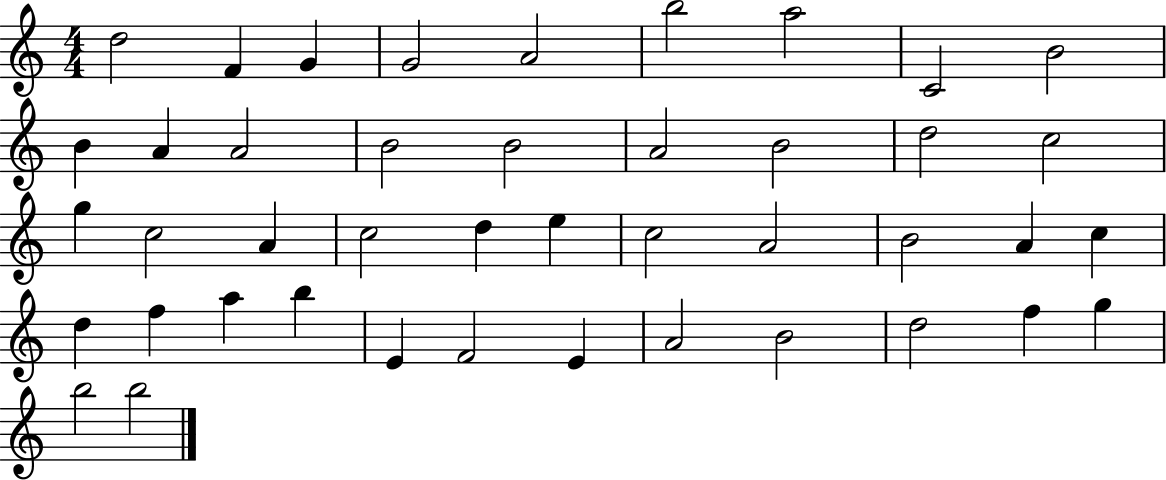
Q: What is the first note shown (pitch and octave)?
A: D5